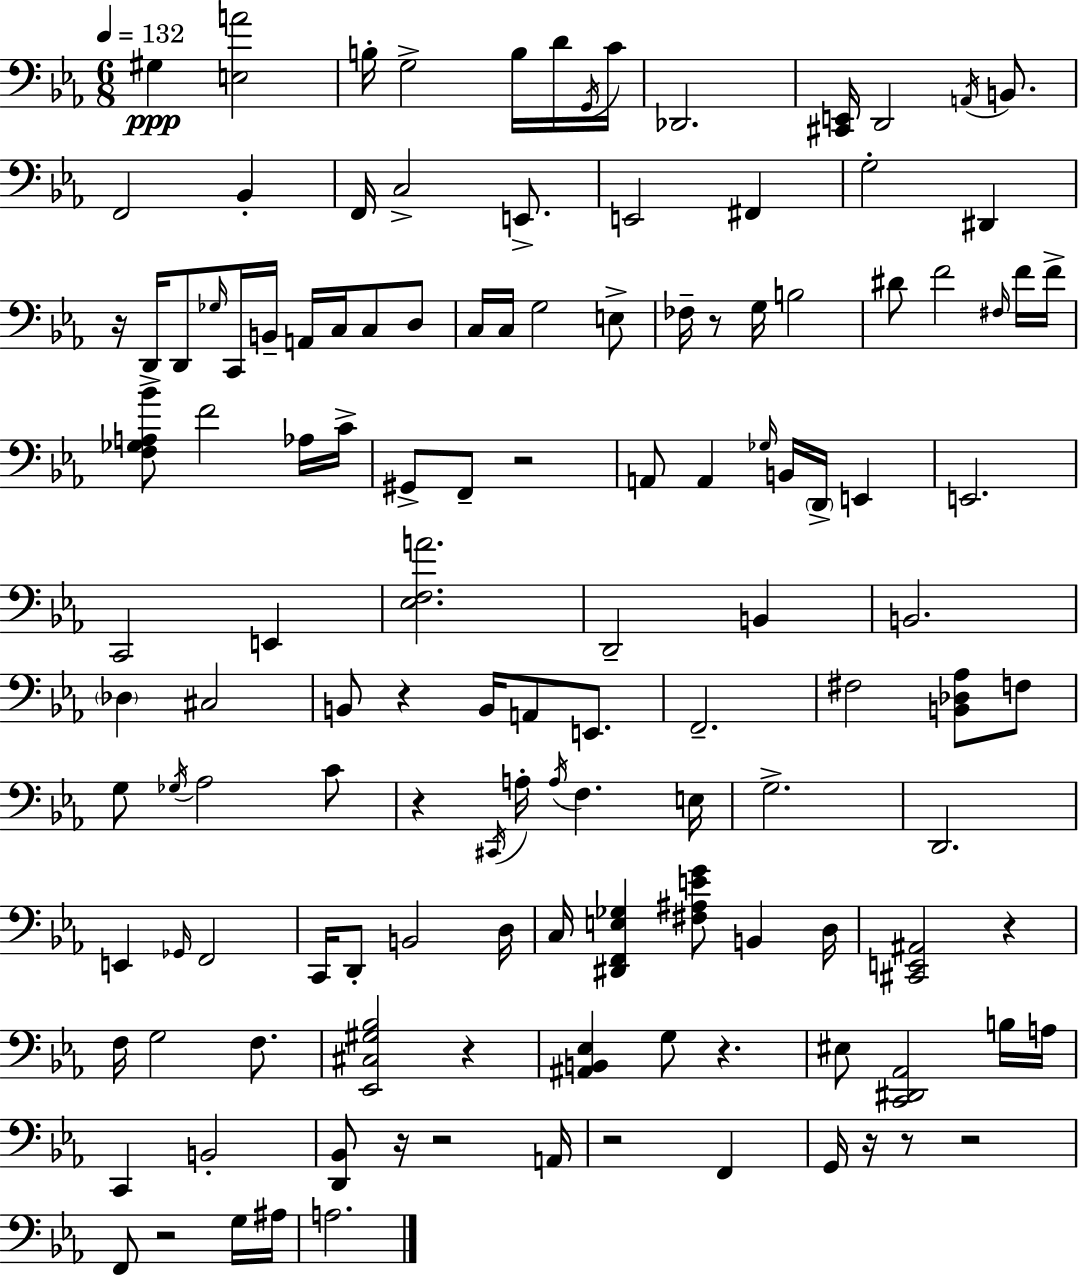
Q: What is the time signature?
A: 6/8